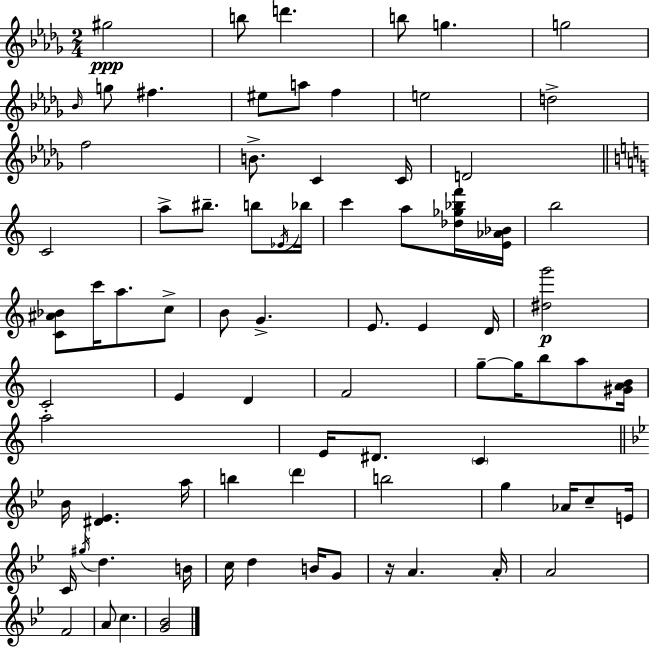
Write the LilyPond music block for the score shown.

{
  \clef treble
  \numericTimeSignature
  \time 2/4
  \key bes \minor
  gis''2\ppp | b''8 d'''4. | b''8 g''4. | g''2 | \break \grace { bes'16 } g''8 fis''4. | eis''8 a''8 f''4 | e''2 | d''2-> | \break f''2 | b'8.-> c'4 c'16 | d'2 | \bar "||" \break \key c \major c'2 | a''8-> bis''8.-- b''8 \acciaccatura { ees'16 } bes''16 | c'''4 a''8 <des'' ges'' bes'' f'''>16 <e' aes' bes'>16 | b''2 | \break <c' ais' bes'>8 c'''16 a''8. c''8-> | b'8 g'4.-> | e'8. e'4 d'16 | <dis'' g'''>2\p | \break c'2-. | e'4 d'4 | f'2 | g''8--~ g''16 b''8 a''8 <gis' a' b'>16 | \break a''2 | e'16 dis'8. \parenthesize c'4 | \bar "||" \break \key g \minor bes'16 <dis' ees'>4. a''16 | b''4 \parenthesize d'''4 | b''2 | g''4 aes'16 c''8-- e'16 | \break c'16 \acciaccatura { gis''16 } d''4. b'16 | c''16 d''4 b'16 g'8 | r16 a'4. a'16-. | a'2 | \break f'2 | a'8 c''4. | <g' bes'>2 | \bar "|."
}